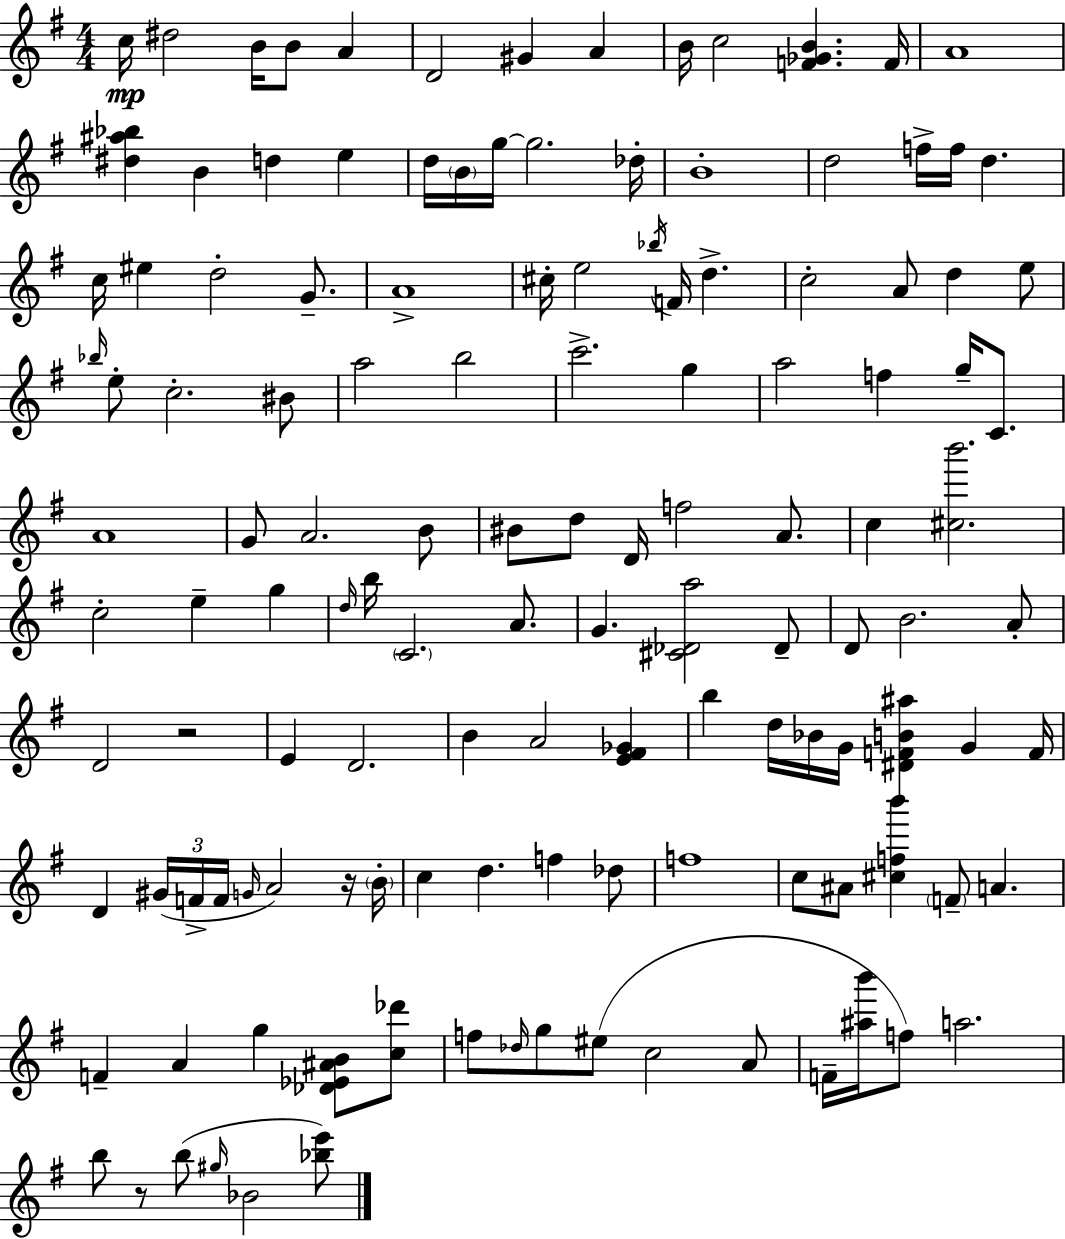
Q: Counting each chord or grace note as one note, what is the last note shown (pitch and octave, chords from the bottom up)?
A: [Bb5,E6]